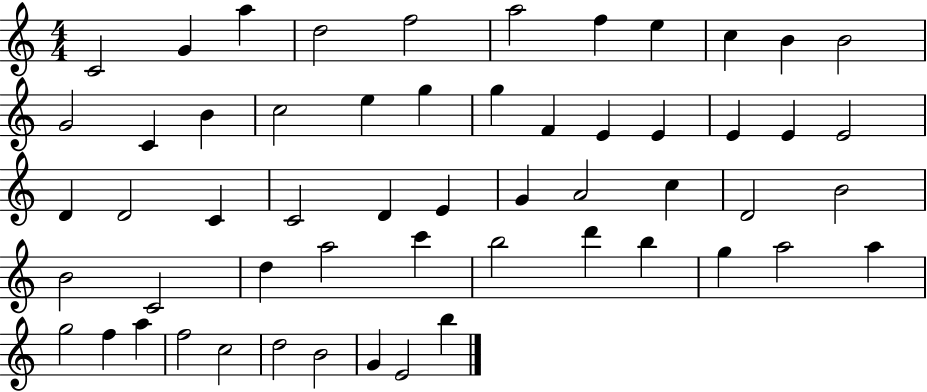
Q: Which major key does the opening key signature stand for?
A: C major